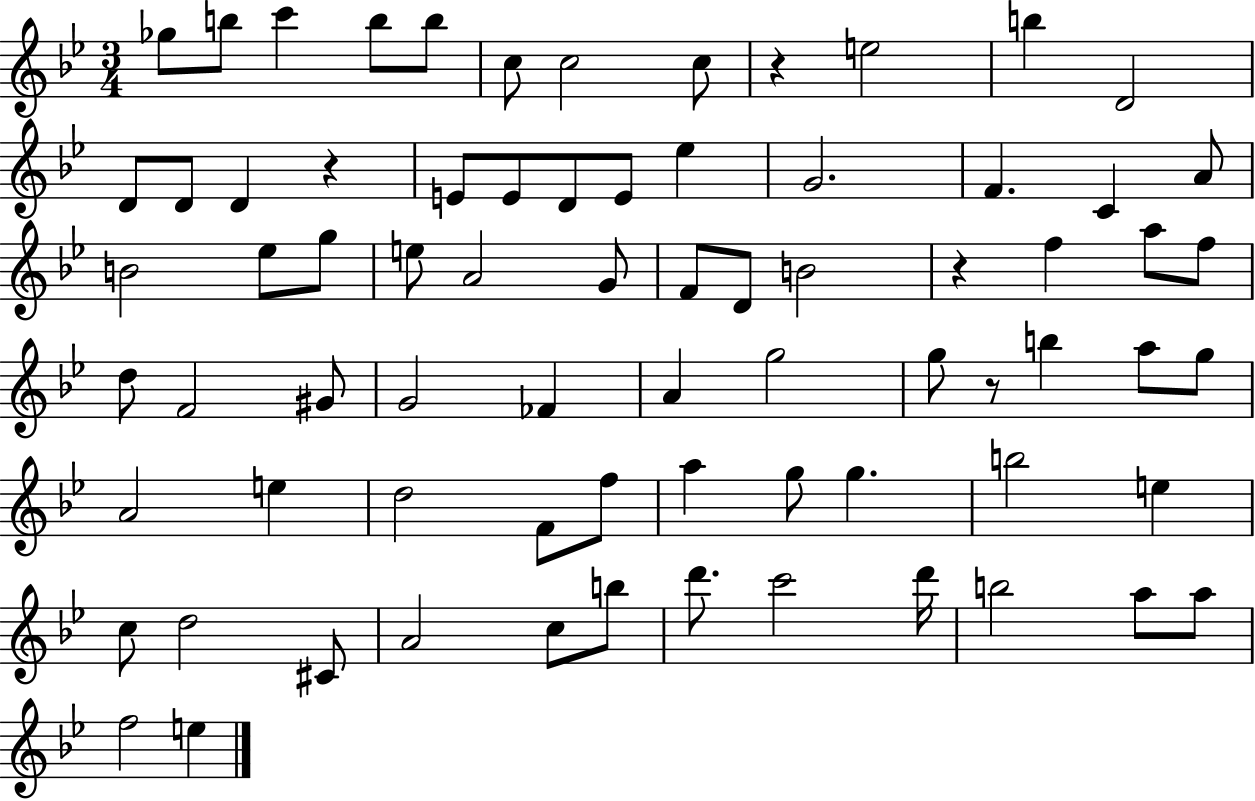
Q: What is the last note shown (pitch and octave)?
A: E5